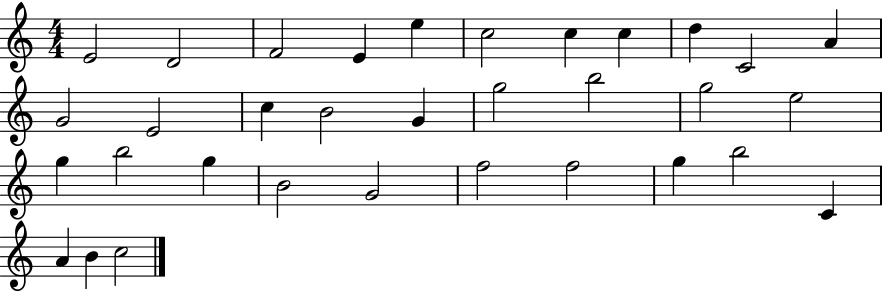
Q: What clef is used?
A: treble